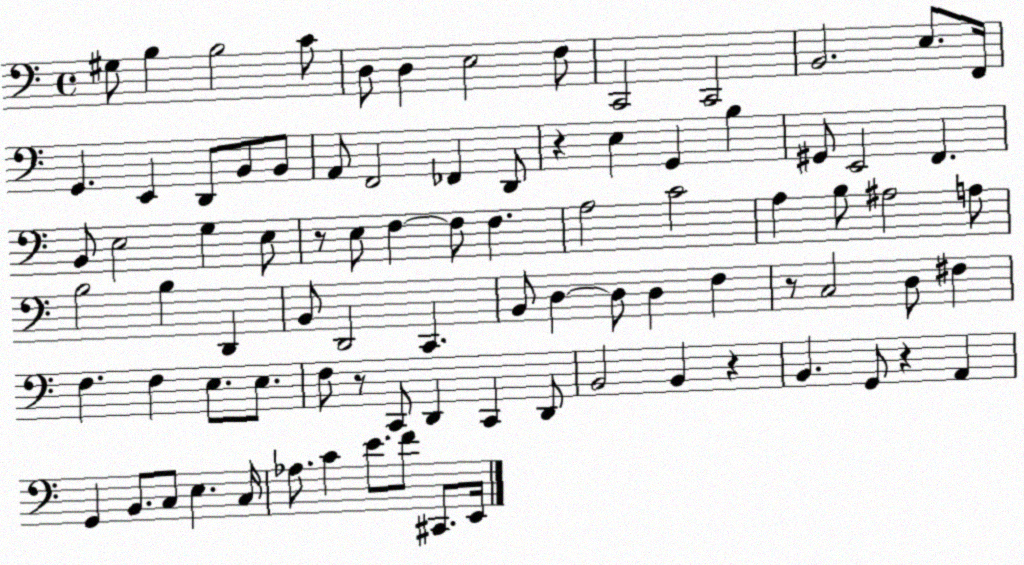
X:1
T:
M:C
L:1/8
K:C clef=bass
^G, B,2 B,4 C | D, D,2 E,4 F, | C,,4 C,,4 | B,,6 E,3/2 F,,/2 |
G,,3 E,,2 D,, B,, B,, | A,, F,,4 _F,,2 D,, | z2 E,2 G,,2 B,2 | ^G,, E,,4 F,,3 |
B,, E,4 G,2 E, | z E, F,2- F, F,3 | A,4 C4 | A,2 B, ^A,4 =A, |
B,4 B,2 D,,2 | B,, D,,4 C,,3 | B,, D,2- D, D,2 F,2 | z C,4 D, ^F,2 |
F,3 F,2 E,3/2 E,3/2 | F, z C,, D,,2 C,,2 D,, | B,,4 B,,2 z2 | B,,3 G,, z2 A,,2 |
G,,2 B,,3/2 C, E,3 C,/2 | _A,3/2 C2 E3/2 F ^C,,3/2 E,,/2 |]